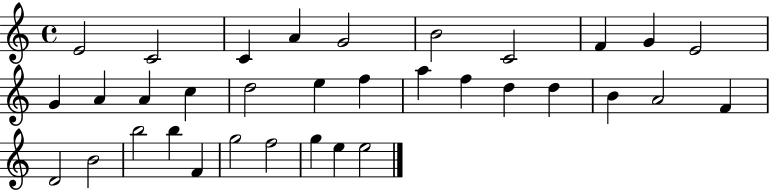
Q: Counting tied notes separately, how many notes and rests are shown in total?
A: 34